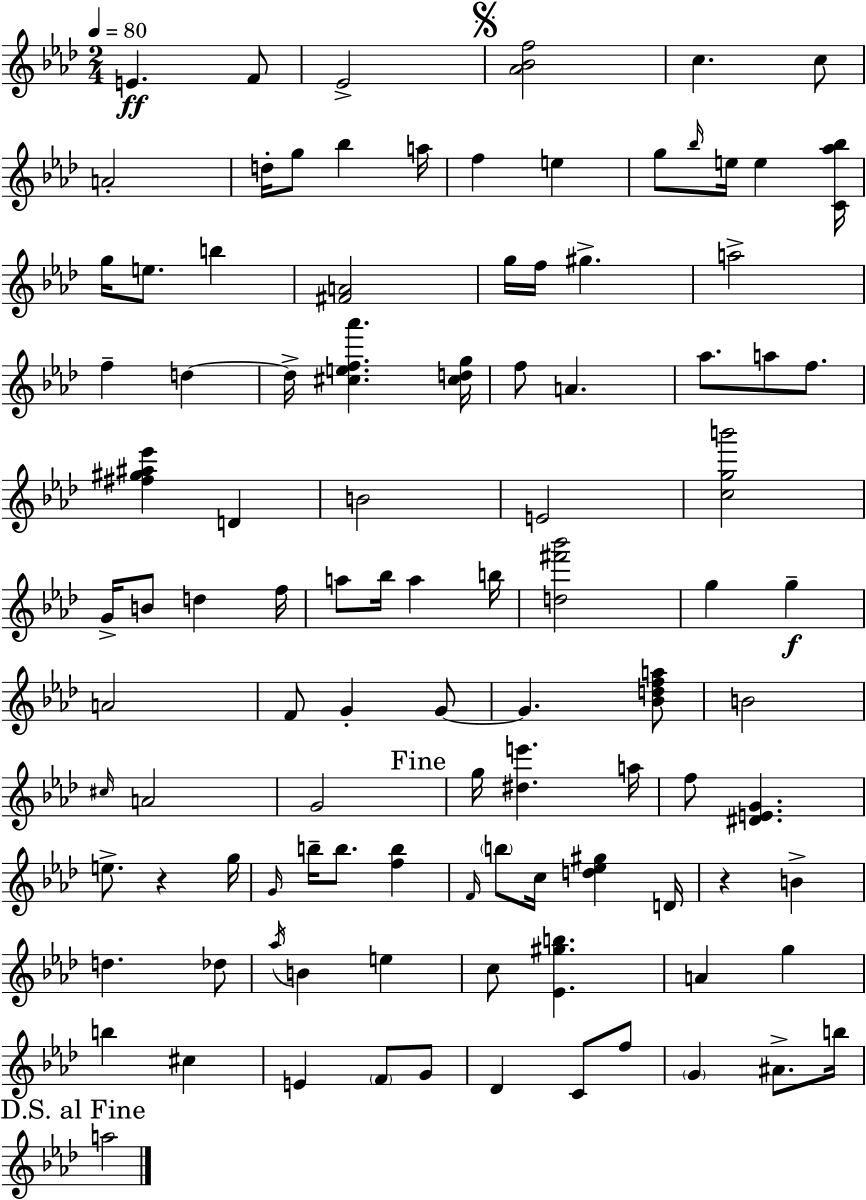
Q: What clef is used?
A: treble